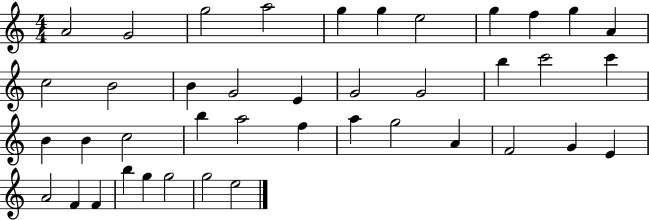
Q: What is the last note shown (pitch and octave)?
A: E5